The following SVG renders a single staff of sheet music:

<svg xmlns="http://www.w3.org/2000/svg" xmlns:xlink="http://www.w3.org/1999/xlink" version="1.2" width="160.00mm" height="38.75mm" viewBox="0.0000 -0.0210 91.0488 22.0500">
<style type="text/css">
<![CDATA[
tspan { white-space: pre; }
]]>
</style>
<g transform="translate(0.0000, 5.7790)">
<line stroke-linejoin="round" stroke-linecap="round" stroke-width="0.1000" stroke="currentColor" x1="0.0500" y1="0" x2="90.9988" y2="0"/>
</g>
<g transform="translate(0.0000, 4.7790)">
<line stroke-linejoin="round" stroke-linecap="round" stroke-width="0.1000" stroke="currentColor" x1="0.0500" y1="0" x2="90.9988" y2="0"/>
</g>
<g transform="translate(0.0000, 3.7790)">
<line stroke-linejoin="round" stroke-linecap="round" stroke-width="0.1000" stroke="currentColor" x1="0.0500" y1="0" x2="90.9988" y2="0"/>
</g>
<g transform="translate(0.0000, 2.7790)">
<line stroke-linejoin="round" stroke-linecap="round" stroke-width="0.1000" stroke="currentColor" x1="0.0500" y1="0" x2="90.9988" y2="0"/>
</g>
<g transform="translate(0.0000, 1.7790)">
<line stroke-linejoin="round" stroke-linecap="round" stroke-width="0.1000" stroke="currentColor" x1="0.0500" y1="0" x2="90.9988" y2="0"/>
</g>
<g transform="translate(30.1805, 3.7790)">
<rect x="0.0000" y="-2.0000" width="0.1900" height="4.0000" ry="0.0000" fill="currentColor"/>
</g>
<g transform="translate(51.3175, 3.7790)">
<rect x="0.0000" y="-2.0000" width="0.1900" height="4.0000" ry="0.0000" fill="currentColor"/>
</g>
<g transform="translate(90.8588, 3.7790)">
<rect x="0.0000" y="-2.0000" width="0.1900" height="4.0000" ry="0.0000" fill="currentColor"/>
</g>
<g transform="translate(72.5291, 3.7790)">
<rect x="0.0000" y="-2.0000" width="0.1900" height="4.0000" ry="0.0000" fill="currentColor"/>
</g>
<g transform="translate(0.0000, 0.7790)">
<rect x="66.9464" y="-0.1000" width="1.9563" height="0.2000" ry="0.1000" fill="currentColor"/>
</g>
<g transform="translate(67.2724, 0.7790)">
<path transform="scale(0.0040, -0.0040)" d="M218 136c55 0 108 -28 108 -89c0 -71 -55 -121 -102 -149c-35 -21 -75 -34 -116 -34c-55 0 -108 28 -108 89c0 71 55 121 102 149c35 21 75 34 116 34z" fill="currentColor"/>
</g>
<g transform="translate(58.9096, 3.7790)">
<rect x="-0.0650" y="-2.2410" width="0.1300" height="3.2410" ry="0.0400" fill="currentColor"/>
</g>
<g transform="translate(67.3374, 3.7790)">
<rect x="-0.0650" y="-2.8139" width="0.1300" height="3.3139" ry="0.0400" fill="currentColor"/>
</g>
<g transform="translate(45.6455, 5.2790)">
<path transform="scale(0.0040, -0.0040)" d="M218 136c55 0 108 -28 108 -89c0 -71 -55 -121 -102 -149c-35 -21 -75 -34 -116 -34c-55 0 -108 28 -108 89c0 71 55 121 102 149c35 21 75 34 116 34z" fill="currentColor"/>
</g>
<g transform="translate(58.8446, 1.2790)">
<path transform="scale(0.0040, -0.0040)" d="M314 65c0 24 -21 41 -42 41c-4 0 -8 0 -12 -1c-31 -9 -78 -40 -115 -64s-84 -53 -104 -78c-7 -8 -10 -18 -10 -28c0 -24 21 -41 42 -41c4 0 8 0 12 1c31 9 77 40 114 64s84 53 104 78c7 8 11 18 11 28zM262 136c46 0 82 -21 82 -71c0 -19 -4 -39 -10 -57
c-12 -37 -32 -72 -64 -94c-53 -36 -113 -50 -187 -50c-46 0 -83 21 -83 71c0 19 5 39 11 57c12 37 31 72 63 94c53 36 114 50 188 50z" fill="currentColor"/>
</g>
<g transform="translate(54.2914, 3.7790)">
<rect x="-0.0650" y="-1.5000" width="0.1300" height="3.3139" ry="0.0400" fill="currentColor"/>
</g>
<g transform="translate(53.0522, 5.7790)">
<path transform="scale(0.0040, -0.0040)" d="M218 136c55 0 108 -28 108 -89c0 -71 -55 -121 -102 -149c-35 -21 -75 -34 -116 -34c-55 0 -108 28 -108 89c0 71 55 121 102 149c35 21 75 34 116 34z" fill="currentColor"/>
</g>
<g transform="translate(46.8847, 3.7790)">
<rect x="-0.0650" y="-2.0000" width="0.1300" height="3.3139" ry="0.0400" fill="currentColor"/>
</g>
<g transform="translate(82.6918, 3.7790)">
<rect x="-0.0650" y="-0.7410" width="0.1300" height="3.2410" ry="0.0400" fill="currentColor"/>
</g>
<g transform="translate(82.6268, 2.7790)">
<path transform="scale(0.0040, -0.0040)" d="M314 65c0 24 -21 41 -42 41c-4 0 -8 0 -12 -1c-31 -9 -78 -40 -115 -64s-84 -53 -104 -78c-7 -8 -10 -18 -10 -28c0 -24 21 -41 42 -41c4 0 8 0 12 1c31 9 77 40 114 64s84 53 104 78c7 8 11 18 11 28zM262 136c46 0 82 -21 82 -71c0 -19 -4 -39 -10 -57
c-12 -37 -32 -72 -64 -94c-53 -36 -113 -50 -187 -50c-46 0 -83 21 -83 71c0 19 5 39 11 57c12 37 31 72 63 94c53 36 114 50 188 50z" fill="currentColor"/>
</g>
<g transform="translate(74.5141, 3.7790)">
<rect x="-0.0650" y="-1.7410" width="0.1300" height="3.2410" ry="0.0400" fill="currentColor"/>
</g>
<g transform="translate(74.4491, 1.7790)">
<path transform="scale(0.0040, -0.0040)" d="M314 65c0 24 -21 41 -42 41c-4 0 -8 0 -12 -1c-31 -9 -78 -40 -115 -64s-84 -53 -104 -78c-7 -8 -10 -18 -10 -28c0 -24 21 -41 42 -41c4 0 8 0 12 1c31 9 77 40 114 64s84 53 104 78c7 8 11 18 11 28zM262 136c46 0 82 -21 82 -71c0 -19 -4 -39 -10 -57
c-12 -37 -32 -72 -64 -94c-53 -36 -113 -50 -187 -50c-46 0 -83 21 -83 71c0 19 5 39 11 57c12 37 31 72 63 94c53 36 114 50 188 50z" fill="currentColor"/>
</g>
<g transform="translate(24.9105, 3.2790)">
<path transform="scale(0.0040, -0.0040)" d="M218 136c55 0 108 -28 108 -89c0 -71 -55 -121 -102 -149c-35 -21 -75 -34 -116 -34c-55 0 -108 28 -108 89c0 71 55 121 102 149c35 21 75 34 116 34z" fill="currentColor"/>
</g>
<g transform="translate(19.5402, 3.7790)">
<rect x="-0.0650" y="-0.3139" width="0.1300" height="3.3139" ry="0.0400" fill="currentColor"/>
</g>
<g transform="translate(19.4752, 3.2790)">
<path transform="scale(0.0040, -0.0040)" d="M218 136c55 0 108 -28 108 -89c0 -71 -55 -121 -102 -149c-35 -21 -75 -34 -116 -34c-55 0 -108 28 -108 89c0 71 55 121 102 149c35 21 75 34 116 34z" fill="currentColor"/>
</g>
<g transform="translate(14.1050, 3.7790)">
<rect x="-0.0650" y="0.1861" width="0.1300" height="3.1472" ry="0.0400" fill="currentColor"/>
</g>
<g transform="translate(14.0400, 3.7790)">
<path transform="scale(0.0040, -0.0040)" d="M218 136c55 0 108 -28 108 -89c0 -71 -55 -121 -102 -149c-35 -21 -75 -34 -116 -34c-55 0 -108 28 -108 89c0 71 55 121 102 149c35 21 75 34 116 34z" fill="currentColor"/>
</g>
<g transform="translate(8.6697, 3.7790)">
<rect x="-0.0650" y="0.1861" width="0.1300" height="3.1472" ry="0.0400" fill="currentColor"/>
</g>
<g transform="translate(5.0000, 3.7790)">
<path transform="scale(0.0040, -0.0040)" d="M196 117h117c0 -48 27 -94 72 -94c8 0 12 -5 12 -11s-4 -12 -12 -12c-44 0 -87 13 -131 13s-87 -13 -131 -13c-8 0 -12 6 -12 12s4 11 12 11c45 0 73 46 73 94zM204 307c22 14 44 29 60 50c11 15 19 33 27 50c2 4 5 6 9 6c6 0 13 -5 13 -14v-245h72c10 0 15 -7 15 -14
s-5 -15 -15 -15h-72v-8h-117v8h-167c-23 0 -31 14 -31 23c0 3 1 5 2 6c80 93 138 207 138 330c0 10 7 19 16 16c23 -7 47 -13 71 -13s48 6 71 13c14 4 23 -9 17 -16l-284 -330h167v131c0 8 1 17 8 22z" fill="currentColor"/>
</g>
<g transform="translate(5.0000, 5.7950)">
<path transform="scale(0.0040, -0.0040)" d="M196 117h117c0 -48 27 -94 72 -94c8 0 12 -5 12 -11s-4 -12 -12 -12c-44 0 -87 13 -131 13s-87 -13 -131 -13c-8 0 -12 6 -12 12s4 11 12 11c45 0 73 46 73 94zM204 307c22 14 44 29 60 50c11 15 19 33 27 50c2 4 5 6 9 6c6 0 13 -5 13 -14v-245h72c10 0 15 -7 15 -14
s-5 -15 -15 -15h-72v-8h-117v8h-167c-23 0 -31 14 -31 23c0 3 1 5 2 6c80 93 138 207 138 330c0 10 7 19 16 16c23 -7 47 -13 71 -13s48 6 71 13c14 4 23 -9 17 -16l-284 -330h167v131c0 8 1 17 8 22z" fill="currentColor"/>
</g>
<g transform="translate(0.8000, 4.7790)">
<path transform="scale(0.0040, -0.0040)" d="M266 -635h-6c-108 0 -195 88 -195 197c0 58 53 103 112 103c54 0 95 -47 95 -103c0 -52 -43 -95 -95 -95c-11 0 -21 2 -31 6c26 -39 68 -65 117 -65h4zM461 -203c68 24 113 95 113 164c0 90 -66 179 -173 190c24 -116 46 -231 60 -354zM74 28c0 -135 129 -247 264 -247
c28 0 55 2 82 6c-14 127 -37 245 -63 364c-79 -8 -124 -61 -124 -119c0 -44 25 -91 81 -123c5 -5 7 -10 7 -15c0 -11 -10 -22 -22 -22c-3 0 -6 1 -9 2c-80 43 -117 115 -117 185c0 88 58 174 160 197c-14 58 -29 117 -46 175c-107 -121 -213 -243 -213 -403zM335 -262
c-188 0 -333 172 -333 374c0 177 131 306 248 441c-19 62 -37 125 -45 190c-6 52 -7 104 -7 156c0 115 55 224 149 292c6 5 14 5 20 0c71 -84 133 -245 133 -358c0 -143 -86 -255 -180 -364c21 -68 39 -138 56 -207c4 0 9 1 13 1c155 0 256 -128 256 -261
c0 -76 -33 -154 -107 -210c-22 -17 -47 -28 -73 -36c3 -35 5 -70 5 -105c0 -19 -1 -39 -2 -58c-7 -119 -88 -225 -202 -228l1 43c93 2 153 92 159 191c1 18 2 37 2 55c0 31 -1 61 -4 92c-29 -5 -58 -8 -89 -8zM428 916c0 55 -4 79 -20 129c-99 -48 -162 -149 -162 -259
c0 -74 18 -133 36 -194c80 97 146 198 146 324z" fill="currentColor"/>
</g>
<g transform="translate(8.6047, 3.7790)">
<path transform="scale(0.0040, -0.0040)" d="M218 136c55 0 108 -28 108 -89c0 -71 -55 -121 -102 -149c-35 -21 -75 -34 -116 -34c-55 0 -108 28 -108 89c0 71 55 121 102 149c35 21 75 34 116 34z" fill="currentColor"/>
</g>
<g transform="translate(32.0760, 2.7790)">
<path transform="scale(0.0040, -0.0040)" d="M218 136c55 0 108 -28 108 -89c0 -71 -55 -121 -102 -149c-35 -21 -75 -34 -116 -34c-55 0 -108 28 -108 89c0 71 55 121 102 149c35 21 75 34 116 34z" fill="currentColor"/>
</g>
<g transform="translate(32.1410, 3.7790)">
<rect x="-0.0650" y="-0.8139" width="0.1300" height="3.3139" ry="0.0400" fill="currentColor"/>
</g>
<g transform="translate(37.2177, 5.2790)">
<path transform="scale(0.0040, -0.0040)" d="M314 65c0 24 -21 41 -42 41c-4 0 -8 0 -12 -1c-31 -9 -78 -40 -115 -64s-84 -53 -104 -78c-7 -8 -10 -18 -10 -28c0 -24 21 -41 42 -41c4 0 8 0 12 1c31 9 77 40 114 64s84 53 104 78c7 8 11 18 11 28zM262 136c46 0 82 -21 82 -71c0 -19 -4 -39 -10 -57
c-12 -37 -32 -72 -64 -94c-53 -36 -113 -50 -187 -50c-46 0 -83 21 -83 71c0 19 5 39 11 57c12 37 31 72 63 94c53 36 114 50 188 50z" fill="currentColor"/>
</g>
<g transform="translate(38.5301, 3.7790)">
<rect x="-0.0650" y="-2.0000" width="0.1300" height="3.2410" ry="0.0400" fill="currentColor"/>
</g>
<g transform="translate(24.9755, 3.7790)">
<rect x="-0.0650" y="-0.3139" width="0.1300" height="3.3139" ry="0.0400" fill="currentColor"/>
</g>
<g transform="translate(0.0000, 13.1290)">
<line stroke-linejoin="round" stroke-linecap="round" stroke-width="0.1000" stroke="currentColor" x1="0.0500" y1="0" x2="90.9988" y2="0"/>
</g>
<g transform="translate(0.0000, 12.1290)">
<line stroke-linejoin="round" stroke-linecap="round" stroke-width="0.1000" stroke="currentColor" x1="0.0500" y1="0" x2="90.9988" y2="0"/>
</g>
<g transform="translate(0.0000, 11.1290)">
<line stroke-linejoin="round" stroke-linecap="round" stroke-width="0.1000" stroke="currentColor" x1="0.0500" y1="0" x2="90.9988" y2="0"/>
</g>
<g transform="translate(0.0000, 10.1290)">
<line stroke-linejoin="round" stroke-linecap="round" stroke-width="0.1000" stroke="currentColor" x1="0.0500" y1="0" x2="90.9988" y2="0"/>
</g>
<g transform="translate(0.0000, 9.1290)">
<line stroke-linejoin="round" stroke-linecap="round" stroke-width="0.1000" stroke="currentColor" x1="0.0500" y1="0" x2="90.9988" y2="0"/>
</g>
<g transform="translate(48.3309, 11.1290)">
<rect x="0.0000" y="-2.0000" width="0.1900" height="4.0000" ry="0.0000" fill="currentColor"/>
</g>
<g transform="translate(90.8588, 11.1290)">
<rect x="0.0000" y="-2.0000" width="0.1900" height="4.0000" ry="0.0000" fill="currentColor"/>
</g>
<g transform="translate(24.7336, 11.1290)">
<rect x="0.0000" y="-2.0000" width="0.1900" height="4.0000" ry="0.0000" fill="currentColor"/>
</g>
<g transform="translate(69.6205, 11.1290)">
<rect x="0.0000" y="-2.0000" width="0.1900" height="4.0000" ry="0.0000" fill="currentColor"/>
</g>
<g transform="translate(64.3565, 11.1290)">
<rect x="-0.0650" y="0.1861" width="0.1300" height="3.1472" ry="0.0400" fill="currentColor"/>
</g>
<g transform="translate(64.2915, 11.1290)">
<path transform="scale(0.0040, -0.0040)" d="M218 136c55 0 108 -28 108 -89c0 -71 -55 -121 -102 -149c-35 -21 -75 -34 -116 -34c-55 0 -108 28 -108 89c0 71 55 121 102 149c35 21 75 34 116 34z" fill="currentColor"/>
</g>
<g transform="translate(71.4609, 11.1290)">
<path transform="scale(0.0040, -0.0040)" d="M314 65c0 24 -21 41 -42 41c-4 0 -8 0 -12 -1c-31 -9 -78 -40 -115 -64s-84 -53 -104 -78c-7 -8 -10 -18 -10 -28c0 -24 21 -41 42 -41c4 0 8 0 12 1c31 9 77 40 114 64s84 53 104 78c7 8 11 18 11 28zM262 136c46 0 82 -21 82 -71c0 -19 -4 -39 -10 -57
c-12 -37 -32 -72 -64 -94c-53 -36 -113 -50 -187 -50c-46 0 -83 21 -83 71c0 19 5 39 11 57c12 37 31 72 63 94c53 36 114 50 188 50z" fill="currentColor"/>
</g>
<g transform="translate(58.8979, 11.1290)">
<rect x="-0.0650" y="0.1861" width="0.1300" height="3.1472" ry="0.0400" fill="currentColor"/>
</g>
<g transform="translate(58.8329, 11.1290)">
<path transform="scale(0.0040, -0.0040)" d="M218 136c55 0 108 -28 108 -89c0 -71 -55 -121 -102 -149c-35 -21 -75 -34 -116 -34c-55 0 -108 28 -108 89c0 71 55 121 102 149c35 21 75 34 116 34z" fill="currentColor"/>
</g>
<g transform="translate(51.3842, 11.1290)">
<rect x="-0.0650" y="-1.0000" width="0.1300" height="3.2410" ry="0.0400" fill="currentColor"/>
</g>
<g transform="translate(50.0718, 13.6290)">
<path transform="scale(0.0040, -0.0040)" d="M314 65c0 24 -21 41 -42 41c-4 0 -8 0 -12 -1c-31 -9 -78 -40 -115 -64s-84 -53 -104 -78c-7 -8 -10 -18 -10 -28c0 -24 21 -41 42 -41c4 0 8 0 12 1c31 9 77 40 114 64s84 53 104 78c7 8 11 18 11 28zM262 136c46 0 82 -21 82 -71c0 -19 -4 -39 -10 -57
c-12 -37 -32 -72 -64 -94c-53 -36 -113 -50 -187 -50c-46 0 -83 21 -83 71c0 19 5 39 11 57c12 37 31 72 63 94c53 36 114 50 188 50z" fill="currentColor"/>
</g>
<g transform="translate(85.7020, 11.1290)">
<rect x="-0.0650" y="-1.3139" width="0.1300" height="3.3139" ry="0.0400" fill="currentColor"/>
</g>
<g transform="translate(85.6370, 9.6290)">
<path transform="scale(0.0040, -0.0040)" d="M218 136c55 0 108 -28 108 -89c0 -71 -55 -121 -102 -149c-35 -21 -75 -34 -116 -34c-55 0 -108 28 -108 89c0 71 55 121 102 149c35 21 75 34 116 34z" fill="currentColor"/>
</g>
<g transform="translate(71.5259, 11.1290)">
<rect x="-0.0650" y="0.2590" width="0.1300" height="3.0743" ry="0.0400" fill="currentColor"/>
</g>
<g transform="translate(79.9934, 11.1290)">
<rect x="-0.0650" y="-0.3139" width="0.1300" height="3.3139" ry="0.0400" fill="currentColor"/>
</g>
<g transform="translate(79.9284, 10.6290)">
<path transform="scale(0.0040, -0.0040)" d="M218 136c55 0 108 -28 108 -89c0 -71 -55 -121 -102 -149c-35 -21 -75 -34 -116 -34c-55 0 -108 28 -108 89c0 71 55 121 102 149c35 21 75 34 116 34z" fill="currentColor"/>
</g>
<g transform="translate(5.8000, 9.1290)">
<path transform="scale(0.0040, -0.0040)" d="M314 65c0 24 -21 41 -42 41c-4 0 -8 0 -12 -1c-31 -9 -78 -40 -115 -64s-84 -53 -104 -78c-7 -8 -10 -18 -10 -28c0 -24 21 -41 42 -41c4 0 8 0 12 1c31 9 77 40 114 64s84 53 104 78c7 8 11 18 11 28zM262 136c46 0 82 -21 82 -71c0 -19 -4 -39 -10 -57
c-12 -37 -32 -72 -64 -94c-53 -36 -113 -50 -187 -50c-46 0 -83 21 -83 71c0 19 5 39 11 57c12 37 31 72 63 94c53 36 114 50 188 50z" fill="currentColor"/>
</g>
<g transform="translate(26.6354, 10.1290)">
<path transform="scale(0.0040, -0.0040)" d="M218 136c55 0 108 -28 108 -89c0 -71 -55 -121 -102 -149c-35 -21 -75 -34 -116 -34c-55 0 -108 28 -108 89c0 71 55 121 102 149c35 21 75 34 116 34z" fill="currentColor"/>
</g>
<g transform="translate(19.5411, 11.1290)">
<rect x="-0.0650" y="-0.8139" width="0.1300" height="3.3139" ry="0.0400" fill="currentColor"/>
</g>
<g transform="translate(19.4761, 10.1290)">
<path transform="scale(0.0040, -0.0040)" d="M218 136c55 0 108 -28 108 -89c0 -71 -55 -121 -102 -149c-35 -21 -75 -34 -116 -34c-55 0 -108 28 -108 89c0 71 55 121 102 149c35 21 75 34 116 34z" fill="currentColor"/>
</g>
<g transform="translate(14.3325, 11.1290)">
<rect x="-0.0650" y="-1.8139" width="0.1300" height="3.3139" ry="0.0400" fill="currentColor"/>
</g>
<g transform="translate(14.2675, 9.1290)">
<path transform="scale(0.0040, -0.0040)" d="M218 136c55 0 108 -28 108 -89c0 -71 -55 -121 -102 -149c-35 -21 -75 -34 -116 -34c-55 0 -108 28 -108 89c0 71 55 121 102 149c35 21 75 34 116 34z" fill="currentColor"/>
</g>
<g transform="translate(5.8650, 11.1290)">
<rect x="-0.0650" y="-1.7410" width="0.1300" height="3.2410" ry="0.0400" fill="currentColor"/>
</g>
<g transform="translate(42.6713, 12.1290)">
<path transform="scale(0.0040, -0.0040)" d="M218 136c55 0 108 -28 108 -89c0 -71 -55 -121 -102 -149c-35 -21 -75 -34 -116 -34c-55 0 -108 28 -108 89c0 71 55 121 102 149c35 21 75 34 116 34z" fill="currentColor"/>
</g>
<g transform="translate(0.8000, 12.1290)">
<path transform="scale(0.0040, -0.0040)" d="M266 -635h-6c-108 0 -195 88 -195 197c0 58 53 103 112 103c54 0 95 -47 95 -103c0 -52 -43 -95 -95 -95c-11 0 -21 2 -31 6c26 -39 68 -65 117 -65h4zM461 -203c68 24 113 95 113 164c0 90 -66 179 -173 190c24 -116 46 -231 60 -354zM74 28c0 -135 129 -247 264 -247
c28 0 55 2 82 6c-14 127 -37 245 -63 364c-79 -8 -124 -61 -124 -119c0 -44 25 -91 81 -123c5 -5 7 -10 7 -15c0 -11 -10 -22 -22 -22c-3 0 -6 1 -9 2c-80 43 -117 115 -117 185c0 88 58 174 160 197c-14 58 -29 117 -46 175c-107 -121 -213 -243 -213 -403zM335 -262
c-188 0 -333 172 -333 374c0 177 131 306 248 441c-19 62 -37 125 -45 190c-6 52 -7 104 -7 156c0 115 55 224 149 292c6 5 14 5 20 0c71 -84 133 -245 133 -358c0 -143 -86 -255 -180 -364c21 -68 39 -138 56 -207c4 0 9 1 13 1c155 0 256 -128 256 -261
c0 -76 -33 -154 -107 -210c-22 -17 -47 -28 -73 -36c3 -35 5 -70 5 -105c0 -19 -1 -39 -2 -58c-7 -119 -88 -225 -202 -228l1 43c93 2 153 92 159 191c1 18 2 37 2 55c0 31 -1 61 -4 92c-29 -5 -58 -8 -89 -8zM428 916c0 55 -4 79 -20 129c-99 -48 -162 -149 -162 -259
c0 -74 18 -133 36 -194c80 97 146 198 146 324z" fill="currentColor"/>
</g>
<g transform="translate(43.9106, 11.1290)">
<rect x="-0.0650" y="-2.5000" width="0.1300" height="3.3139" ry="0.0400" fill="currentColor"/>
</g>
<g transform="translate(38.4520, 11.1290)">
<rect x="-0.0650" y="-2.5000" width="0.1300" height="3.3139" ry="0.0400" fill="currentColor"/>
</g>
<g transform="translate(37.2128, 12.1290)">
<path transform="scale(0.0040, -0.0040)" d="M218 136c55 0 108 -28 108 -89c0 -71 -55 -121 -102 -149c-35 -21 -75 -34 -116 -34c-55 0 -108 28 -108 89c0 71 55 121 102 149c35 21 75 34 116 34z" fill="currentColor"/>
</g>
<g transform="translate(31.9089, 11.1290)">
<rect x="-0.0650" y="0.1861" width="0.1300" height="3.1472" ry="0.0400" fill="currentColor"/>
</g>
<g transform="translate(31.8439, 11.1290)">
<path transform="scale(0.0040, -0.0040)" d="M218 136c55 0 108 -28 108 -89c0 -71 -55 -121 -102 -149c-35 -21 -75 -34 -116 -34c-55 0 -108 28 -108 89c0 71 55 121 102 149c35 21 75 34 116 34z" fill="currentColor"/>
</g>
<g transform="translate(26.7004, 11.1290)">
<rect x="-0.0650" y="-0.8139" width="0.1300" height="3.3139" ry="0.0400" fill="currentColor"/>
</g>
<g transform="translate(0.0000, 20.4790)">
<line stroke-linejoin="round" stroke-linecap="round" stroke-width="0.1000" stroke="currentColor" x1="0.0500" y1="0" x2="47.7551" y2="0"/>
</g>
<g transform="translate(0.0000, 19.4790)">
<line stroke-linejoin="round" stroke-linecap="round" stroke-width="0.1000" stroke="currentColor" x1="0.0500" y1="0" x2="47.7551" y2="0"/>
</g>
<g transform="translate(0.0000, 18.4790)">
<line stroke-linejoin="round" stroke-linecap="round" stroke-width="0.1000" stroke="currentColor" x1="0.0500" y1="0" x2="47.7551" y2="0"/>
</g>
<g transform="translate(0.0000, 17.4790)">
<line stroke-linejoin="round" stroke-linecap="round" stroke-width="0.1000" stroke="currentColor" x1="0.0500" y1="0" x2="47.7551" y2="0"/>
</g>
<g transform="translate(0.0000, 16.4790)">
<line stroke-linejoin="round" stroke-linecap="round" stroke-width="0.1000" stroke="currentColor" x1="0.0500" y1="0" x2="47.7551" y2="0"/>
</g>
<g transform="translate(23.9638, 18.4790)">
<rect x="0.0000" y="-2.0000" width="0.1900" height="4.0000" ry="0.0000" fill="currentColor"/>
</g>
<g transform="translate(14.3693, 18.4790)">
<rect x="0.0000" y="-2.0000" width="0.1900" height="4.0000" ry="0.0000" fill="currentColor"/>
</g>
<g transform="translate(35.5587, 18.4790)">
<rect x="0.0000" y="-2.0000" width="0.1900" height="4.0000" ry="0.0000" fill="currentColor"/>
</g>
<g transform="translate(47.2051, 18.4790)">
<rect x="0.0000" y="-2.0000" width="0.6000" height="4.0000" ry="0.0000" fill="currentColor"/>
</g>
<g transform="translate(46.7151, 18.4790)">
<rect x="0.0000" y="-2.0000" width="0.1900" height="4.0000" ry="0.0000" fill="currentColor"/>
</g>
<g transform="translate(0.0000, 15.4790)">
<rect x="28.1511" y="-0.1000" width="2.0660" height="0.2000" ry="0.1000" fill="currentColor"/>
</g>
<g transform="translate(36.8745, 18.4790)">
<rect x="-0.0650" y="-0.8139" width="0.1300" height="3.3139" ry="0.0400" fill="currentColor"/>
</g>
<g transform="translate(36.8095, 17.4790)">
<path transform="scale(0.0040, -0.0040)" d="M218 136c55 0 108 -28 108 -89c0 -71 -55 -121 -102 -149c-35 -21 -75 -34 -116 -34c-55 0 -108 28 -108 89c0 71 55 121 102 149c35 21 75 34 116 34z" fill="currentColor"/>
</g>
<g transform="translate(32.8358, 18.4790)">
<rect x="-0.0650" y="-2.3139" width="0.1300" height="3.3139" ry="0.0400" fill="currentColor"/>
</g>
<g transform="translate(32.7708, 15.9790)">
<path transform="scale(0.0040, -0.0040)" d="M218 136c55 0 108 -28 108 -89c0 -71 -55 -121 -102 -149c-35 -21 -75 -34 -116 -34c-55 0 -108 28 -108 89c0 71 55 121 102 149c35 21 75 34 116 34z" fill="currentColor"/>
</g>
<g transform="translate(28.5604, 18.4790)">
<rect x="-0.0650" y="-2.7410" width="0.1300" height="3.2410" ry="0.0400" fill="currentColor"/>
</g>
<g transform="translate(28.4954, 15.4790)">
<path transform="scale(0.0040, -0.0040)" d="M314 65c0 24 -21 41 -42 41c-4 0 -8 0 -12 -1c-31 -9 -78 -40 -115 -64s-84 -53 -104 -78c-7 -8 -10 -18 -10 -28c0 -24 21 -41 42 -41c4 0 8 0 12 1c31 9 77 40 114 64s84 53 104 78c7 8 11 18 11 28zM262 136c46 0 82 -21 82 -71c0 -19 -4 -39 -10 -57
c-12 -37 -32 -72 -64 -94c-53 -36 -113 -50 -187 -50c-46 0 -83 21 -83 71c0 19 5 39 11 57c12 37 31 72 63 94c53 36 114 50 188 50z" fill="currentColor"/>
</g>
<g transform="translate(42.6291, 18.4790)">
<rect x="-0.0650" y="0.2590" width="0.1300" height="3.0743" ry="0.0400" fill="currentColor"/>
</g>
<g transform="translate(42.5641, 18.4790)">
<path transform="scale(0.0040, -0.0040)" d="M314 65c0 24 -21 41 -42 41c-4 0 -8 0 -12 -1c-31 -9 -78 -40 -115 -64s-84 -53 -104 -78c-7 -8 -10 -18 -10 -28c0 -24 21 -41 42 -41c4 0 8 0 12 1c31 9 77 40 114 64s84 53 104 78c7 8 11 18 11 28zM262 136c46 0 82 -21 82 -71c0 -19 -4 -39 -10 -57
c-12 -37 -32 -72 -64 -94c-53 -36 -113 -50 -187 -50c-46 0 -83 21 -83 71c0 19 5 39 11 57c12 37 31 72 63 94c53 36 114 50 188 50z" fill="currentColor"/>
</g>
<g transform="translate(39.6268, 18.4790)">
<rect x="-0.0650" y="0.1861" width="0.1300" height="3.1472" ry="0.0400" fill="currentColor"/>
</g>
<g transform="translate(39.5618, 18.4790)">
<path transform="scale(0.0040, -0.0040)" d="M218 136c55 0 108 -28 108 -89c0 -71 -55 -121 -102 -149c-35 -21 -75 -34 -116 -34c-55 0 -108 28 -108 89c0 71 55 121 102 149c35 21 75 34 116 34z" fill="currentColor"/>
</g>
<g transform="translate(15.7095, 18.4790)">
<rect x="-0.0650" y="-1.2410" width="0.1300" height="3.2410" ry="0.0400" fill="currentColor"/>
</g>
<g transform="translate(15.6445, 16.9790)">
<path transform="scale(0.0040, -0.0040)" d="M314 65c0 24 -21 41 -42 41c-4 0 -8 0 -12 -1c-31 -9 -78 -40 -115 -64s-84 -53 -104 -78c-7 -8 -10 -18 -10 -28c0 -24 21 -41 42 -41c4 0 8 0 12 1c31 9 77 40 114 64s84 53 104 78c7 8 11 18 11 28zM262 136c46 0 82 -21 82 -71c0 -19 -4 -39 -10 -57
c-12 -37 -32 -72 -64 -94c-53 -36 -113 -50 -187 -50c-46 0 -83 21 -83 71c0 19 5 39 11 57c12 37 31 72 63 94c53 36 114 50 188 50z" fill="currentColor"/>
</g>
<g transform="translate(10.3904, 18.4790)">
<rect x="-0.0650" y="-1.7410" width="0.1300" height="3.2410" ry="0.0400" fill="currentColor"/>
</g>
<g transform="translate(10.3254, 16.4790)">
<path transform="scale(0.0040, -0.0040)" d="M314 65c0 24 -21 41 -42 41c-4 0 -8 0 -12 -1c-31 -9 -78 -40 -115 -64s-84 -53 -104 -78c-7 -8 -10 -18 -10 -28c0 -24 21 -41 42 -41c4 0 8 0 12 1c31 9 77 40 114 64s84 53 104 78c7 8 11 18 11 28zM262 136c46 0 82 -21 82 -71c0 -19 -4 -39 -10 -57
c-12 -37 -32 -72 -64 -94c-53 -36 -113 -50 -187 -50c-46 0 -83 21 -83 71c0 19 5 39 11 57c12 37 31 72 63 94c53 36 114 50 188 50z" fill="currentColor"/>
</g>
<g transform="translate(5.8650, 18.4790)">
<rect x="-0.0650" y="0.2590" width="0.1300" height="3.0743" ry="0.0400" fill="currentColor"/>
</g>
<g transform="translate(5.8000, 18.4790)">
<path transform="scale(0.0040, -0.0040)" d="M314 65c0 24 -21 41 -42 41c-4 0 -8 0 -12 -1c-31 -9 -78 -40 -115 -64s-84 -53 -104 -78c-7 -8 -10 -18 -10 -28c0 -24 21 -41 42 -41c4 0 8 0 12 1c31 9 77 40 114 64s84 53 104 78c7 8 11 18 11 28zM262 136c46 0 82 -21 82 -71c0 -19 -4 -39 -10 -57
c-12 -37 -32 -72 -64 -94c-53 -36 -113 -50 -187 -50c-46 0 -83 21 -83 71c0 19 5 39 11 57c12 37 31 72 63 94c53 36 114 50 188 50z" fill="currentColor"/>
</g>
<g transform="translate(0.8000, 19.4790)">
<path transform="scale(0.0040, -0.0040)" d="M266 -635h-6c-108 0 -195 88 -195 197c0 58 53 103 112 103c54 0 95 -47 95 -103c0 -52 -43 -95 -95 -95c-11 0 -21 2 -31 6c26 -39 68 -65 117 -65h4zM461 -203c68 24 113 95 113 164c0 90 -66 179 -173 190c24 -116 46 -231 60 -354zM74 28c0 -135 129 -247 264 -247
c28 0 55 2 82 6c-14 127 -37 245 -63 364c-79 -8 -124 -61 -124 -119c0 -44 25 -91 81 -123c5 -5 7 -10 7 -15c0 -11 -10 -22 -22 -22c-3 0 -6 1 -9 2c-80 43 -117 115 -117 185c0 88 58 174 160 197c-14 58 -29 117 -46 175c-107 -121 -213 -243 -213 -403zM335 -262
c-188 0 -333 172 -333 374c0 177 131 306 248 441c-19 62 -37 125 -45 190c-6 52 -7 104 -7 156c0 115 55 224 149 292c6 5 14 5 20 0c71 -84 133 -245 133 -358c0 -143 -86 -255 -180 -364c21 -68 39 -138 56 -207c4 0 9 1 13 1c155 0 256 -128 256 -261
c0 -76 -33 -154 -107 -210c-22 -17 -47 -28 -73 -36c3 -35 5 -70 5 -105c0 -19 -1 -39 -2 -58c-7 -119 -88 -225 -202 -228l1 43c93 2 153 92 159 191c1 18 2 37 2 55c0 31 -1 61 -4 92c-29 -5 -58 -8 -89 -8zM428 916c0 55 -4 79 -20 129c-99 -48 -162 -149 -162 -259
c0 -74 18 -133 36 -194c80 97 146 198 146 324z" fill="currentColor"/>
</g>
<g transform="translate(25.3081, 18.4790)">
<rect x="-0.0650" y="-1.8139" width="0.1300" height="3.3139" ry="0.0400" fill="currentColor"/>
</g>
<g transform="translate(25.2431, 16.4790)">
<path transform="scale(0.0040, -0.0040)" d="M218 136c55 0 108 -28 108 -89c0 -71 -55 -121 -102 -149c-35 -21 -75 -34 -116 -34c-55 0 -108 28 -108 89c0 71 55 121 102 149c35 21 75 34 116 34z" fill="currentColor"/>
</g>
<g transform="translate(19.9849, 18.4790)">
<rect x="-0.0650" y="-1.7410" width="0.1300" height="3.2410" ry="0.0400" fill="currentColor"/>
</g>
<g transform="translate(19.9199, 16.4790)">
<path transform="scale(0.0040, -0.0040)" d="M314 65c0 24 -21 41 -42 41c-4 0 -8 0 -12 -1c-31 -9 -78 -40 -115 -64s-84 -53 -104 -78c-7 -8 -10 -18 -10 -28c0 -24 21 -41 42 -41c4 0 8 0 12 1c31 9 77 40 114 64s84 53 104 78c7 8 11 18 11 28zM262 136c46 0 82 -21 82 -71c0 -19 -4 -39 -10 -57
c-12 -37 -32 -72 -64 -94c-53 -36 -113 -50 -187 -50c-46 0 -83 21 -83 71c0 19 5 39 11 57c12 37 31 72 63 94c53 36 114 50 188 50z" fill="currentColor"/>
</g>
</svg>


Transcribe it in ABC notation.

X:1
T:
M:4/4
L:1/8
K:C
B2 B2 c2 c2 | d2 F4 F2 | E2 g4 a2 | f4 d4 |
f4 f2 d2 | d2 B2 G2 G2 | D4 B2 B2 | B4 c2 e2 |
B4 f4 | e4 f4 | f2 a4 g2 | d2 B2 B4 |]